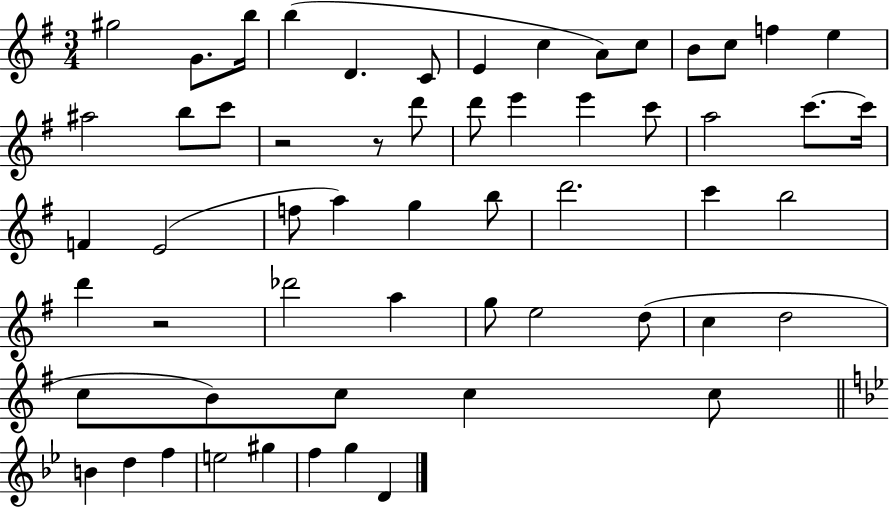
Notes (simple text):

G#5/h G4/e. B5/s B5/q D4/q. C4/e E4/q C5/q A4/e C5/e B4/e C5/e F5/q E5/q A#5/h B5/e C6/e R/h R/e D6/e D6/e E6/q E6/q C6/e A5/h C6/e. C6/s F4/q E4/h F5/e A5/q G5/q B5/e D6/h. C6/q B5/h D6/q R/h Db6/h A5/q G5/e E5/h D5/e C5/q D5/h C5/e B4/e C5/e C5/q C5/e B4/q D5/q F5/q E5/h G#5/q F5/q G5/q D4/q